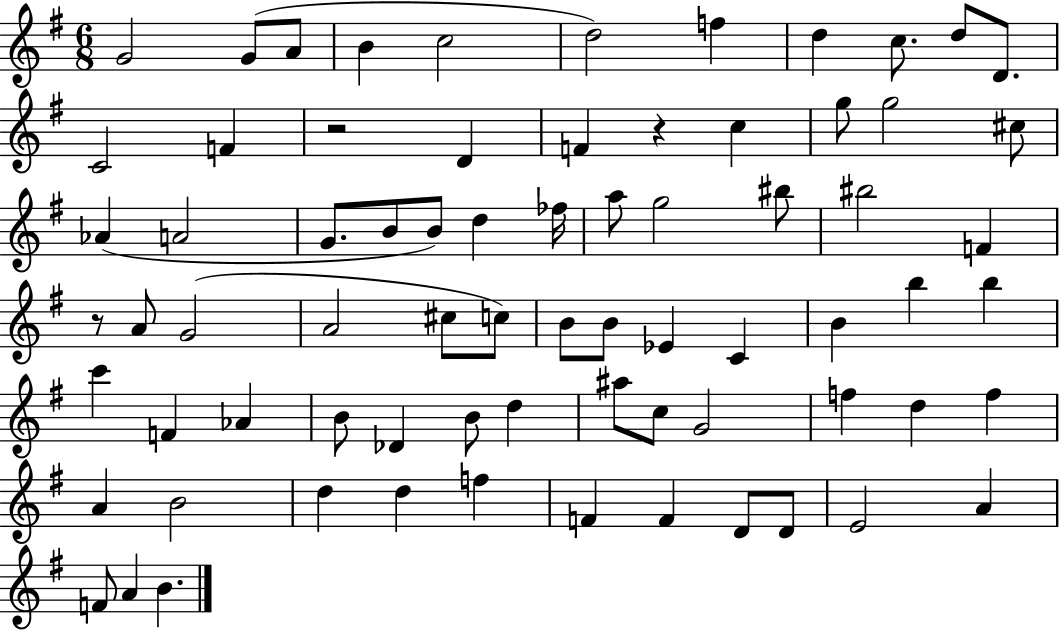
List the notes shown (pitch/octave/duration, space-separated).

G4/h G4/e A4/e B4/q C5/h D5/h F5/q D5/q C5/e. D5/e D4/e. C4/h F4/q R/h D4/q F4/q R/q C5/q G5/e G5/h C#5/e Ab4/q A4/h G4/e. B4/e B4/e D5/q Fb5/s A5/e G5/h B#5/e B#5/h F4/q R/e A4/e G4/h A4/h C#5/e C5/e B4/e B4/e Eb4/q C4/q B4/q B5/q B5/q C6/q F4/q Ab4/q B4/e Db4/q B4/e D5/q A#5/e C5/e G4/h F5/q D5/q F5/q A4/q B4/h D5/q D5/q F5/q F4/q F4/q D4/e D4/e E4/h A4/q F4/e A4/q B4/q.